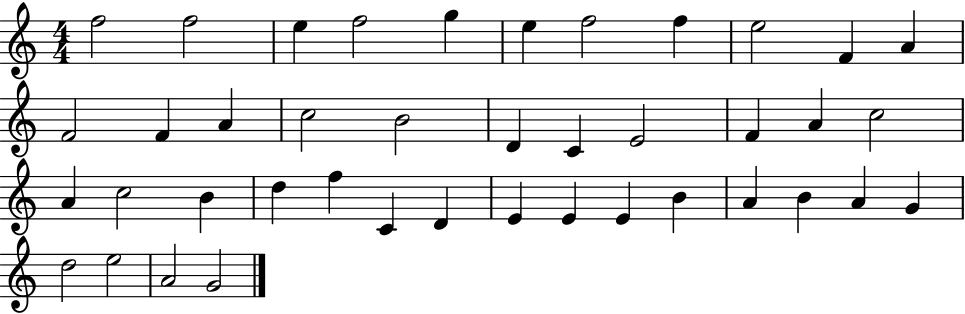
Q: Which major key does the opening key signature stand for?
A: C major